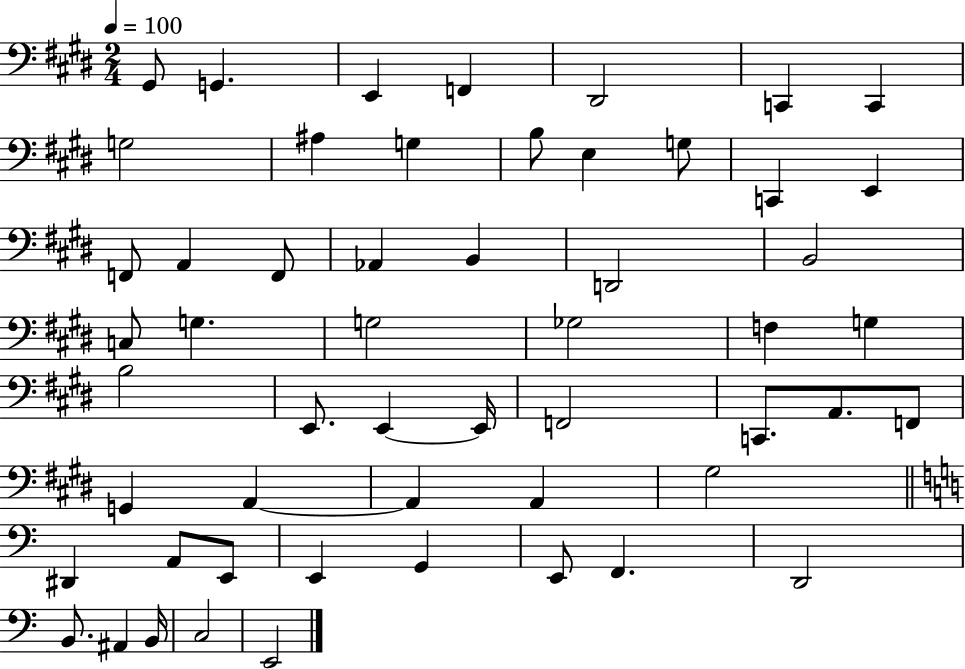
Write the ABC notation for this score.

X:1
T:
M:2/4
L:1/8
Q:1/4=100
K:E clef=bass
G,, =G,,3 | E,,2 =F,,2 | D,,4 | =C,,2 =C,,2 |
=G,4 | ^A,2 =G,2 | B, E,2 =G, | =C,,2 E,,2 |
=F,, A,,2 =F,, | _A,,2 B,,2 | =D,,4 | B,,4 |
=C, =G,3 | =G,4 | _G,4 | =F,2 =G,2 |
B,4 | E,,3/2 E,,2- E,,/2 | =F,,4 | =C,,3/2 A,,3/2 =F,, |
=G,,2 A,,2- | A,,2 A,,2 | G,4 ||
K:Am clef=bass
^D,,2 A,, E,, | E,,2 G,,2 | E,, F,,3 | D,,4 |
B,,3/2 ^A,,2 B,,/2 | C,4 | E,,4 |]